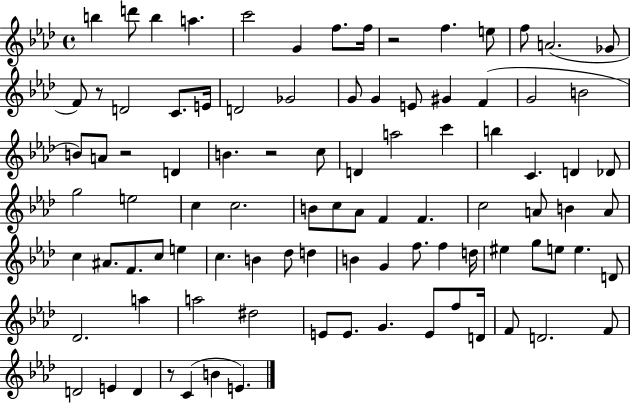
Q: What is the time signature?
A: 4/4